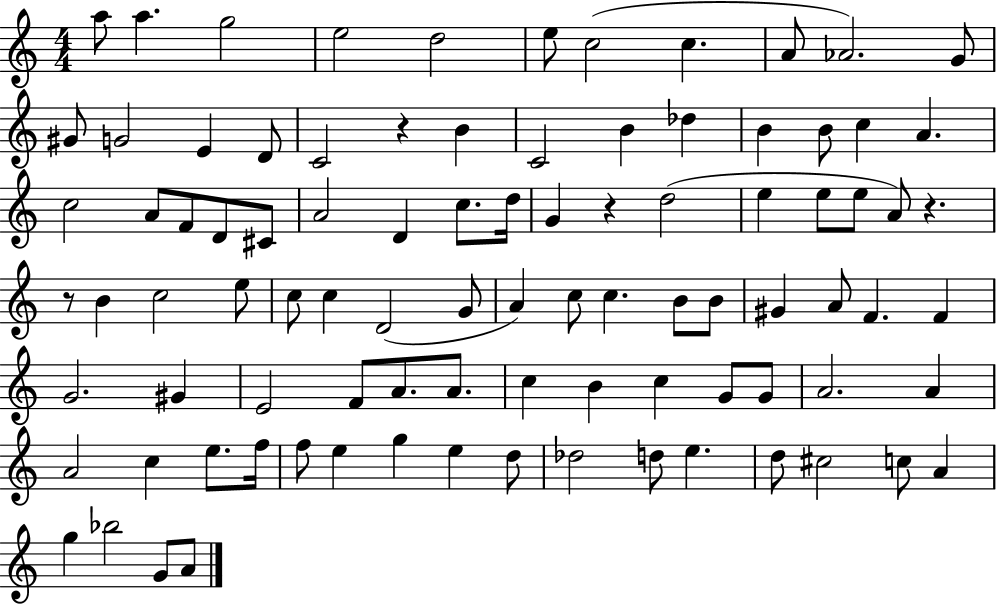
X:1
T:
M:4/4
L:1/8
K:C
a a3 g4 | e4 d4 | e (c4 c3 | A _A6) G |
^G =G4 E2 D | C4 z2 B2 | C4 B2 _d2 | B2 B c2 A3 |
c4 A F D ^C | A4 D2 c3/2 d/2 | G2 z2 (d4 | e2 e e A) z3 |
z B2 c4 e | c c2 (D4 G | A2) c c3 B B | ^G2 A F3 F2 |
G6 ^G2 | E4 F A3/2 A3/2 | c2 B2 c2 G G | A6 A2 |
A4 c2 e3/2 f/2 | f e2 g2 e2 d | _d4 =d e3 | d ^c4 =c A2 |
g2 _b4 G A |]